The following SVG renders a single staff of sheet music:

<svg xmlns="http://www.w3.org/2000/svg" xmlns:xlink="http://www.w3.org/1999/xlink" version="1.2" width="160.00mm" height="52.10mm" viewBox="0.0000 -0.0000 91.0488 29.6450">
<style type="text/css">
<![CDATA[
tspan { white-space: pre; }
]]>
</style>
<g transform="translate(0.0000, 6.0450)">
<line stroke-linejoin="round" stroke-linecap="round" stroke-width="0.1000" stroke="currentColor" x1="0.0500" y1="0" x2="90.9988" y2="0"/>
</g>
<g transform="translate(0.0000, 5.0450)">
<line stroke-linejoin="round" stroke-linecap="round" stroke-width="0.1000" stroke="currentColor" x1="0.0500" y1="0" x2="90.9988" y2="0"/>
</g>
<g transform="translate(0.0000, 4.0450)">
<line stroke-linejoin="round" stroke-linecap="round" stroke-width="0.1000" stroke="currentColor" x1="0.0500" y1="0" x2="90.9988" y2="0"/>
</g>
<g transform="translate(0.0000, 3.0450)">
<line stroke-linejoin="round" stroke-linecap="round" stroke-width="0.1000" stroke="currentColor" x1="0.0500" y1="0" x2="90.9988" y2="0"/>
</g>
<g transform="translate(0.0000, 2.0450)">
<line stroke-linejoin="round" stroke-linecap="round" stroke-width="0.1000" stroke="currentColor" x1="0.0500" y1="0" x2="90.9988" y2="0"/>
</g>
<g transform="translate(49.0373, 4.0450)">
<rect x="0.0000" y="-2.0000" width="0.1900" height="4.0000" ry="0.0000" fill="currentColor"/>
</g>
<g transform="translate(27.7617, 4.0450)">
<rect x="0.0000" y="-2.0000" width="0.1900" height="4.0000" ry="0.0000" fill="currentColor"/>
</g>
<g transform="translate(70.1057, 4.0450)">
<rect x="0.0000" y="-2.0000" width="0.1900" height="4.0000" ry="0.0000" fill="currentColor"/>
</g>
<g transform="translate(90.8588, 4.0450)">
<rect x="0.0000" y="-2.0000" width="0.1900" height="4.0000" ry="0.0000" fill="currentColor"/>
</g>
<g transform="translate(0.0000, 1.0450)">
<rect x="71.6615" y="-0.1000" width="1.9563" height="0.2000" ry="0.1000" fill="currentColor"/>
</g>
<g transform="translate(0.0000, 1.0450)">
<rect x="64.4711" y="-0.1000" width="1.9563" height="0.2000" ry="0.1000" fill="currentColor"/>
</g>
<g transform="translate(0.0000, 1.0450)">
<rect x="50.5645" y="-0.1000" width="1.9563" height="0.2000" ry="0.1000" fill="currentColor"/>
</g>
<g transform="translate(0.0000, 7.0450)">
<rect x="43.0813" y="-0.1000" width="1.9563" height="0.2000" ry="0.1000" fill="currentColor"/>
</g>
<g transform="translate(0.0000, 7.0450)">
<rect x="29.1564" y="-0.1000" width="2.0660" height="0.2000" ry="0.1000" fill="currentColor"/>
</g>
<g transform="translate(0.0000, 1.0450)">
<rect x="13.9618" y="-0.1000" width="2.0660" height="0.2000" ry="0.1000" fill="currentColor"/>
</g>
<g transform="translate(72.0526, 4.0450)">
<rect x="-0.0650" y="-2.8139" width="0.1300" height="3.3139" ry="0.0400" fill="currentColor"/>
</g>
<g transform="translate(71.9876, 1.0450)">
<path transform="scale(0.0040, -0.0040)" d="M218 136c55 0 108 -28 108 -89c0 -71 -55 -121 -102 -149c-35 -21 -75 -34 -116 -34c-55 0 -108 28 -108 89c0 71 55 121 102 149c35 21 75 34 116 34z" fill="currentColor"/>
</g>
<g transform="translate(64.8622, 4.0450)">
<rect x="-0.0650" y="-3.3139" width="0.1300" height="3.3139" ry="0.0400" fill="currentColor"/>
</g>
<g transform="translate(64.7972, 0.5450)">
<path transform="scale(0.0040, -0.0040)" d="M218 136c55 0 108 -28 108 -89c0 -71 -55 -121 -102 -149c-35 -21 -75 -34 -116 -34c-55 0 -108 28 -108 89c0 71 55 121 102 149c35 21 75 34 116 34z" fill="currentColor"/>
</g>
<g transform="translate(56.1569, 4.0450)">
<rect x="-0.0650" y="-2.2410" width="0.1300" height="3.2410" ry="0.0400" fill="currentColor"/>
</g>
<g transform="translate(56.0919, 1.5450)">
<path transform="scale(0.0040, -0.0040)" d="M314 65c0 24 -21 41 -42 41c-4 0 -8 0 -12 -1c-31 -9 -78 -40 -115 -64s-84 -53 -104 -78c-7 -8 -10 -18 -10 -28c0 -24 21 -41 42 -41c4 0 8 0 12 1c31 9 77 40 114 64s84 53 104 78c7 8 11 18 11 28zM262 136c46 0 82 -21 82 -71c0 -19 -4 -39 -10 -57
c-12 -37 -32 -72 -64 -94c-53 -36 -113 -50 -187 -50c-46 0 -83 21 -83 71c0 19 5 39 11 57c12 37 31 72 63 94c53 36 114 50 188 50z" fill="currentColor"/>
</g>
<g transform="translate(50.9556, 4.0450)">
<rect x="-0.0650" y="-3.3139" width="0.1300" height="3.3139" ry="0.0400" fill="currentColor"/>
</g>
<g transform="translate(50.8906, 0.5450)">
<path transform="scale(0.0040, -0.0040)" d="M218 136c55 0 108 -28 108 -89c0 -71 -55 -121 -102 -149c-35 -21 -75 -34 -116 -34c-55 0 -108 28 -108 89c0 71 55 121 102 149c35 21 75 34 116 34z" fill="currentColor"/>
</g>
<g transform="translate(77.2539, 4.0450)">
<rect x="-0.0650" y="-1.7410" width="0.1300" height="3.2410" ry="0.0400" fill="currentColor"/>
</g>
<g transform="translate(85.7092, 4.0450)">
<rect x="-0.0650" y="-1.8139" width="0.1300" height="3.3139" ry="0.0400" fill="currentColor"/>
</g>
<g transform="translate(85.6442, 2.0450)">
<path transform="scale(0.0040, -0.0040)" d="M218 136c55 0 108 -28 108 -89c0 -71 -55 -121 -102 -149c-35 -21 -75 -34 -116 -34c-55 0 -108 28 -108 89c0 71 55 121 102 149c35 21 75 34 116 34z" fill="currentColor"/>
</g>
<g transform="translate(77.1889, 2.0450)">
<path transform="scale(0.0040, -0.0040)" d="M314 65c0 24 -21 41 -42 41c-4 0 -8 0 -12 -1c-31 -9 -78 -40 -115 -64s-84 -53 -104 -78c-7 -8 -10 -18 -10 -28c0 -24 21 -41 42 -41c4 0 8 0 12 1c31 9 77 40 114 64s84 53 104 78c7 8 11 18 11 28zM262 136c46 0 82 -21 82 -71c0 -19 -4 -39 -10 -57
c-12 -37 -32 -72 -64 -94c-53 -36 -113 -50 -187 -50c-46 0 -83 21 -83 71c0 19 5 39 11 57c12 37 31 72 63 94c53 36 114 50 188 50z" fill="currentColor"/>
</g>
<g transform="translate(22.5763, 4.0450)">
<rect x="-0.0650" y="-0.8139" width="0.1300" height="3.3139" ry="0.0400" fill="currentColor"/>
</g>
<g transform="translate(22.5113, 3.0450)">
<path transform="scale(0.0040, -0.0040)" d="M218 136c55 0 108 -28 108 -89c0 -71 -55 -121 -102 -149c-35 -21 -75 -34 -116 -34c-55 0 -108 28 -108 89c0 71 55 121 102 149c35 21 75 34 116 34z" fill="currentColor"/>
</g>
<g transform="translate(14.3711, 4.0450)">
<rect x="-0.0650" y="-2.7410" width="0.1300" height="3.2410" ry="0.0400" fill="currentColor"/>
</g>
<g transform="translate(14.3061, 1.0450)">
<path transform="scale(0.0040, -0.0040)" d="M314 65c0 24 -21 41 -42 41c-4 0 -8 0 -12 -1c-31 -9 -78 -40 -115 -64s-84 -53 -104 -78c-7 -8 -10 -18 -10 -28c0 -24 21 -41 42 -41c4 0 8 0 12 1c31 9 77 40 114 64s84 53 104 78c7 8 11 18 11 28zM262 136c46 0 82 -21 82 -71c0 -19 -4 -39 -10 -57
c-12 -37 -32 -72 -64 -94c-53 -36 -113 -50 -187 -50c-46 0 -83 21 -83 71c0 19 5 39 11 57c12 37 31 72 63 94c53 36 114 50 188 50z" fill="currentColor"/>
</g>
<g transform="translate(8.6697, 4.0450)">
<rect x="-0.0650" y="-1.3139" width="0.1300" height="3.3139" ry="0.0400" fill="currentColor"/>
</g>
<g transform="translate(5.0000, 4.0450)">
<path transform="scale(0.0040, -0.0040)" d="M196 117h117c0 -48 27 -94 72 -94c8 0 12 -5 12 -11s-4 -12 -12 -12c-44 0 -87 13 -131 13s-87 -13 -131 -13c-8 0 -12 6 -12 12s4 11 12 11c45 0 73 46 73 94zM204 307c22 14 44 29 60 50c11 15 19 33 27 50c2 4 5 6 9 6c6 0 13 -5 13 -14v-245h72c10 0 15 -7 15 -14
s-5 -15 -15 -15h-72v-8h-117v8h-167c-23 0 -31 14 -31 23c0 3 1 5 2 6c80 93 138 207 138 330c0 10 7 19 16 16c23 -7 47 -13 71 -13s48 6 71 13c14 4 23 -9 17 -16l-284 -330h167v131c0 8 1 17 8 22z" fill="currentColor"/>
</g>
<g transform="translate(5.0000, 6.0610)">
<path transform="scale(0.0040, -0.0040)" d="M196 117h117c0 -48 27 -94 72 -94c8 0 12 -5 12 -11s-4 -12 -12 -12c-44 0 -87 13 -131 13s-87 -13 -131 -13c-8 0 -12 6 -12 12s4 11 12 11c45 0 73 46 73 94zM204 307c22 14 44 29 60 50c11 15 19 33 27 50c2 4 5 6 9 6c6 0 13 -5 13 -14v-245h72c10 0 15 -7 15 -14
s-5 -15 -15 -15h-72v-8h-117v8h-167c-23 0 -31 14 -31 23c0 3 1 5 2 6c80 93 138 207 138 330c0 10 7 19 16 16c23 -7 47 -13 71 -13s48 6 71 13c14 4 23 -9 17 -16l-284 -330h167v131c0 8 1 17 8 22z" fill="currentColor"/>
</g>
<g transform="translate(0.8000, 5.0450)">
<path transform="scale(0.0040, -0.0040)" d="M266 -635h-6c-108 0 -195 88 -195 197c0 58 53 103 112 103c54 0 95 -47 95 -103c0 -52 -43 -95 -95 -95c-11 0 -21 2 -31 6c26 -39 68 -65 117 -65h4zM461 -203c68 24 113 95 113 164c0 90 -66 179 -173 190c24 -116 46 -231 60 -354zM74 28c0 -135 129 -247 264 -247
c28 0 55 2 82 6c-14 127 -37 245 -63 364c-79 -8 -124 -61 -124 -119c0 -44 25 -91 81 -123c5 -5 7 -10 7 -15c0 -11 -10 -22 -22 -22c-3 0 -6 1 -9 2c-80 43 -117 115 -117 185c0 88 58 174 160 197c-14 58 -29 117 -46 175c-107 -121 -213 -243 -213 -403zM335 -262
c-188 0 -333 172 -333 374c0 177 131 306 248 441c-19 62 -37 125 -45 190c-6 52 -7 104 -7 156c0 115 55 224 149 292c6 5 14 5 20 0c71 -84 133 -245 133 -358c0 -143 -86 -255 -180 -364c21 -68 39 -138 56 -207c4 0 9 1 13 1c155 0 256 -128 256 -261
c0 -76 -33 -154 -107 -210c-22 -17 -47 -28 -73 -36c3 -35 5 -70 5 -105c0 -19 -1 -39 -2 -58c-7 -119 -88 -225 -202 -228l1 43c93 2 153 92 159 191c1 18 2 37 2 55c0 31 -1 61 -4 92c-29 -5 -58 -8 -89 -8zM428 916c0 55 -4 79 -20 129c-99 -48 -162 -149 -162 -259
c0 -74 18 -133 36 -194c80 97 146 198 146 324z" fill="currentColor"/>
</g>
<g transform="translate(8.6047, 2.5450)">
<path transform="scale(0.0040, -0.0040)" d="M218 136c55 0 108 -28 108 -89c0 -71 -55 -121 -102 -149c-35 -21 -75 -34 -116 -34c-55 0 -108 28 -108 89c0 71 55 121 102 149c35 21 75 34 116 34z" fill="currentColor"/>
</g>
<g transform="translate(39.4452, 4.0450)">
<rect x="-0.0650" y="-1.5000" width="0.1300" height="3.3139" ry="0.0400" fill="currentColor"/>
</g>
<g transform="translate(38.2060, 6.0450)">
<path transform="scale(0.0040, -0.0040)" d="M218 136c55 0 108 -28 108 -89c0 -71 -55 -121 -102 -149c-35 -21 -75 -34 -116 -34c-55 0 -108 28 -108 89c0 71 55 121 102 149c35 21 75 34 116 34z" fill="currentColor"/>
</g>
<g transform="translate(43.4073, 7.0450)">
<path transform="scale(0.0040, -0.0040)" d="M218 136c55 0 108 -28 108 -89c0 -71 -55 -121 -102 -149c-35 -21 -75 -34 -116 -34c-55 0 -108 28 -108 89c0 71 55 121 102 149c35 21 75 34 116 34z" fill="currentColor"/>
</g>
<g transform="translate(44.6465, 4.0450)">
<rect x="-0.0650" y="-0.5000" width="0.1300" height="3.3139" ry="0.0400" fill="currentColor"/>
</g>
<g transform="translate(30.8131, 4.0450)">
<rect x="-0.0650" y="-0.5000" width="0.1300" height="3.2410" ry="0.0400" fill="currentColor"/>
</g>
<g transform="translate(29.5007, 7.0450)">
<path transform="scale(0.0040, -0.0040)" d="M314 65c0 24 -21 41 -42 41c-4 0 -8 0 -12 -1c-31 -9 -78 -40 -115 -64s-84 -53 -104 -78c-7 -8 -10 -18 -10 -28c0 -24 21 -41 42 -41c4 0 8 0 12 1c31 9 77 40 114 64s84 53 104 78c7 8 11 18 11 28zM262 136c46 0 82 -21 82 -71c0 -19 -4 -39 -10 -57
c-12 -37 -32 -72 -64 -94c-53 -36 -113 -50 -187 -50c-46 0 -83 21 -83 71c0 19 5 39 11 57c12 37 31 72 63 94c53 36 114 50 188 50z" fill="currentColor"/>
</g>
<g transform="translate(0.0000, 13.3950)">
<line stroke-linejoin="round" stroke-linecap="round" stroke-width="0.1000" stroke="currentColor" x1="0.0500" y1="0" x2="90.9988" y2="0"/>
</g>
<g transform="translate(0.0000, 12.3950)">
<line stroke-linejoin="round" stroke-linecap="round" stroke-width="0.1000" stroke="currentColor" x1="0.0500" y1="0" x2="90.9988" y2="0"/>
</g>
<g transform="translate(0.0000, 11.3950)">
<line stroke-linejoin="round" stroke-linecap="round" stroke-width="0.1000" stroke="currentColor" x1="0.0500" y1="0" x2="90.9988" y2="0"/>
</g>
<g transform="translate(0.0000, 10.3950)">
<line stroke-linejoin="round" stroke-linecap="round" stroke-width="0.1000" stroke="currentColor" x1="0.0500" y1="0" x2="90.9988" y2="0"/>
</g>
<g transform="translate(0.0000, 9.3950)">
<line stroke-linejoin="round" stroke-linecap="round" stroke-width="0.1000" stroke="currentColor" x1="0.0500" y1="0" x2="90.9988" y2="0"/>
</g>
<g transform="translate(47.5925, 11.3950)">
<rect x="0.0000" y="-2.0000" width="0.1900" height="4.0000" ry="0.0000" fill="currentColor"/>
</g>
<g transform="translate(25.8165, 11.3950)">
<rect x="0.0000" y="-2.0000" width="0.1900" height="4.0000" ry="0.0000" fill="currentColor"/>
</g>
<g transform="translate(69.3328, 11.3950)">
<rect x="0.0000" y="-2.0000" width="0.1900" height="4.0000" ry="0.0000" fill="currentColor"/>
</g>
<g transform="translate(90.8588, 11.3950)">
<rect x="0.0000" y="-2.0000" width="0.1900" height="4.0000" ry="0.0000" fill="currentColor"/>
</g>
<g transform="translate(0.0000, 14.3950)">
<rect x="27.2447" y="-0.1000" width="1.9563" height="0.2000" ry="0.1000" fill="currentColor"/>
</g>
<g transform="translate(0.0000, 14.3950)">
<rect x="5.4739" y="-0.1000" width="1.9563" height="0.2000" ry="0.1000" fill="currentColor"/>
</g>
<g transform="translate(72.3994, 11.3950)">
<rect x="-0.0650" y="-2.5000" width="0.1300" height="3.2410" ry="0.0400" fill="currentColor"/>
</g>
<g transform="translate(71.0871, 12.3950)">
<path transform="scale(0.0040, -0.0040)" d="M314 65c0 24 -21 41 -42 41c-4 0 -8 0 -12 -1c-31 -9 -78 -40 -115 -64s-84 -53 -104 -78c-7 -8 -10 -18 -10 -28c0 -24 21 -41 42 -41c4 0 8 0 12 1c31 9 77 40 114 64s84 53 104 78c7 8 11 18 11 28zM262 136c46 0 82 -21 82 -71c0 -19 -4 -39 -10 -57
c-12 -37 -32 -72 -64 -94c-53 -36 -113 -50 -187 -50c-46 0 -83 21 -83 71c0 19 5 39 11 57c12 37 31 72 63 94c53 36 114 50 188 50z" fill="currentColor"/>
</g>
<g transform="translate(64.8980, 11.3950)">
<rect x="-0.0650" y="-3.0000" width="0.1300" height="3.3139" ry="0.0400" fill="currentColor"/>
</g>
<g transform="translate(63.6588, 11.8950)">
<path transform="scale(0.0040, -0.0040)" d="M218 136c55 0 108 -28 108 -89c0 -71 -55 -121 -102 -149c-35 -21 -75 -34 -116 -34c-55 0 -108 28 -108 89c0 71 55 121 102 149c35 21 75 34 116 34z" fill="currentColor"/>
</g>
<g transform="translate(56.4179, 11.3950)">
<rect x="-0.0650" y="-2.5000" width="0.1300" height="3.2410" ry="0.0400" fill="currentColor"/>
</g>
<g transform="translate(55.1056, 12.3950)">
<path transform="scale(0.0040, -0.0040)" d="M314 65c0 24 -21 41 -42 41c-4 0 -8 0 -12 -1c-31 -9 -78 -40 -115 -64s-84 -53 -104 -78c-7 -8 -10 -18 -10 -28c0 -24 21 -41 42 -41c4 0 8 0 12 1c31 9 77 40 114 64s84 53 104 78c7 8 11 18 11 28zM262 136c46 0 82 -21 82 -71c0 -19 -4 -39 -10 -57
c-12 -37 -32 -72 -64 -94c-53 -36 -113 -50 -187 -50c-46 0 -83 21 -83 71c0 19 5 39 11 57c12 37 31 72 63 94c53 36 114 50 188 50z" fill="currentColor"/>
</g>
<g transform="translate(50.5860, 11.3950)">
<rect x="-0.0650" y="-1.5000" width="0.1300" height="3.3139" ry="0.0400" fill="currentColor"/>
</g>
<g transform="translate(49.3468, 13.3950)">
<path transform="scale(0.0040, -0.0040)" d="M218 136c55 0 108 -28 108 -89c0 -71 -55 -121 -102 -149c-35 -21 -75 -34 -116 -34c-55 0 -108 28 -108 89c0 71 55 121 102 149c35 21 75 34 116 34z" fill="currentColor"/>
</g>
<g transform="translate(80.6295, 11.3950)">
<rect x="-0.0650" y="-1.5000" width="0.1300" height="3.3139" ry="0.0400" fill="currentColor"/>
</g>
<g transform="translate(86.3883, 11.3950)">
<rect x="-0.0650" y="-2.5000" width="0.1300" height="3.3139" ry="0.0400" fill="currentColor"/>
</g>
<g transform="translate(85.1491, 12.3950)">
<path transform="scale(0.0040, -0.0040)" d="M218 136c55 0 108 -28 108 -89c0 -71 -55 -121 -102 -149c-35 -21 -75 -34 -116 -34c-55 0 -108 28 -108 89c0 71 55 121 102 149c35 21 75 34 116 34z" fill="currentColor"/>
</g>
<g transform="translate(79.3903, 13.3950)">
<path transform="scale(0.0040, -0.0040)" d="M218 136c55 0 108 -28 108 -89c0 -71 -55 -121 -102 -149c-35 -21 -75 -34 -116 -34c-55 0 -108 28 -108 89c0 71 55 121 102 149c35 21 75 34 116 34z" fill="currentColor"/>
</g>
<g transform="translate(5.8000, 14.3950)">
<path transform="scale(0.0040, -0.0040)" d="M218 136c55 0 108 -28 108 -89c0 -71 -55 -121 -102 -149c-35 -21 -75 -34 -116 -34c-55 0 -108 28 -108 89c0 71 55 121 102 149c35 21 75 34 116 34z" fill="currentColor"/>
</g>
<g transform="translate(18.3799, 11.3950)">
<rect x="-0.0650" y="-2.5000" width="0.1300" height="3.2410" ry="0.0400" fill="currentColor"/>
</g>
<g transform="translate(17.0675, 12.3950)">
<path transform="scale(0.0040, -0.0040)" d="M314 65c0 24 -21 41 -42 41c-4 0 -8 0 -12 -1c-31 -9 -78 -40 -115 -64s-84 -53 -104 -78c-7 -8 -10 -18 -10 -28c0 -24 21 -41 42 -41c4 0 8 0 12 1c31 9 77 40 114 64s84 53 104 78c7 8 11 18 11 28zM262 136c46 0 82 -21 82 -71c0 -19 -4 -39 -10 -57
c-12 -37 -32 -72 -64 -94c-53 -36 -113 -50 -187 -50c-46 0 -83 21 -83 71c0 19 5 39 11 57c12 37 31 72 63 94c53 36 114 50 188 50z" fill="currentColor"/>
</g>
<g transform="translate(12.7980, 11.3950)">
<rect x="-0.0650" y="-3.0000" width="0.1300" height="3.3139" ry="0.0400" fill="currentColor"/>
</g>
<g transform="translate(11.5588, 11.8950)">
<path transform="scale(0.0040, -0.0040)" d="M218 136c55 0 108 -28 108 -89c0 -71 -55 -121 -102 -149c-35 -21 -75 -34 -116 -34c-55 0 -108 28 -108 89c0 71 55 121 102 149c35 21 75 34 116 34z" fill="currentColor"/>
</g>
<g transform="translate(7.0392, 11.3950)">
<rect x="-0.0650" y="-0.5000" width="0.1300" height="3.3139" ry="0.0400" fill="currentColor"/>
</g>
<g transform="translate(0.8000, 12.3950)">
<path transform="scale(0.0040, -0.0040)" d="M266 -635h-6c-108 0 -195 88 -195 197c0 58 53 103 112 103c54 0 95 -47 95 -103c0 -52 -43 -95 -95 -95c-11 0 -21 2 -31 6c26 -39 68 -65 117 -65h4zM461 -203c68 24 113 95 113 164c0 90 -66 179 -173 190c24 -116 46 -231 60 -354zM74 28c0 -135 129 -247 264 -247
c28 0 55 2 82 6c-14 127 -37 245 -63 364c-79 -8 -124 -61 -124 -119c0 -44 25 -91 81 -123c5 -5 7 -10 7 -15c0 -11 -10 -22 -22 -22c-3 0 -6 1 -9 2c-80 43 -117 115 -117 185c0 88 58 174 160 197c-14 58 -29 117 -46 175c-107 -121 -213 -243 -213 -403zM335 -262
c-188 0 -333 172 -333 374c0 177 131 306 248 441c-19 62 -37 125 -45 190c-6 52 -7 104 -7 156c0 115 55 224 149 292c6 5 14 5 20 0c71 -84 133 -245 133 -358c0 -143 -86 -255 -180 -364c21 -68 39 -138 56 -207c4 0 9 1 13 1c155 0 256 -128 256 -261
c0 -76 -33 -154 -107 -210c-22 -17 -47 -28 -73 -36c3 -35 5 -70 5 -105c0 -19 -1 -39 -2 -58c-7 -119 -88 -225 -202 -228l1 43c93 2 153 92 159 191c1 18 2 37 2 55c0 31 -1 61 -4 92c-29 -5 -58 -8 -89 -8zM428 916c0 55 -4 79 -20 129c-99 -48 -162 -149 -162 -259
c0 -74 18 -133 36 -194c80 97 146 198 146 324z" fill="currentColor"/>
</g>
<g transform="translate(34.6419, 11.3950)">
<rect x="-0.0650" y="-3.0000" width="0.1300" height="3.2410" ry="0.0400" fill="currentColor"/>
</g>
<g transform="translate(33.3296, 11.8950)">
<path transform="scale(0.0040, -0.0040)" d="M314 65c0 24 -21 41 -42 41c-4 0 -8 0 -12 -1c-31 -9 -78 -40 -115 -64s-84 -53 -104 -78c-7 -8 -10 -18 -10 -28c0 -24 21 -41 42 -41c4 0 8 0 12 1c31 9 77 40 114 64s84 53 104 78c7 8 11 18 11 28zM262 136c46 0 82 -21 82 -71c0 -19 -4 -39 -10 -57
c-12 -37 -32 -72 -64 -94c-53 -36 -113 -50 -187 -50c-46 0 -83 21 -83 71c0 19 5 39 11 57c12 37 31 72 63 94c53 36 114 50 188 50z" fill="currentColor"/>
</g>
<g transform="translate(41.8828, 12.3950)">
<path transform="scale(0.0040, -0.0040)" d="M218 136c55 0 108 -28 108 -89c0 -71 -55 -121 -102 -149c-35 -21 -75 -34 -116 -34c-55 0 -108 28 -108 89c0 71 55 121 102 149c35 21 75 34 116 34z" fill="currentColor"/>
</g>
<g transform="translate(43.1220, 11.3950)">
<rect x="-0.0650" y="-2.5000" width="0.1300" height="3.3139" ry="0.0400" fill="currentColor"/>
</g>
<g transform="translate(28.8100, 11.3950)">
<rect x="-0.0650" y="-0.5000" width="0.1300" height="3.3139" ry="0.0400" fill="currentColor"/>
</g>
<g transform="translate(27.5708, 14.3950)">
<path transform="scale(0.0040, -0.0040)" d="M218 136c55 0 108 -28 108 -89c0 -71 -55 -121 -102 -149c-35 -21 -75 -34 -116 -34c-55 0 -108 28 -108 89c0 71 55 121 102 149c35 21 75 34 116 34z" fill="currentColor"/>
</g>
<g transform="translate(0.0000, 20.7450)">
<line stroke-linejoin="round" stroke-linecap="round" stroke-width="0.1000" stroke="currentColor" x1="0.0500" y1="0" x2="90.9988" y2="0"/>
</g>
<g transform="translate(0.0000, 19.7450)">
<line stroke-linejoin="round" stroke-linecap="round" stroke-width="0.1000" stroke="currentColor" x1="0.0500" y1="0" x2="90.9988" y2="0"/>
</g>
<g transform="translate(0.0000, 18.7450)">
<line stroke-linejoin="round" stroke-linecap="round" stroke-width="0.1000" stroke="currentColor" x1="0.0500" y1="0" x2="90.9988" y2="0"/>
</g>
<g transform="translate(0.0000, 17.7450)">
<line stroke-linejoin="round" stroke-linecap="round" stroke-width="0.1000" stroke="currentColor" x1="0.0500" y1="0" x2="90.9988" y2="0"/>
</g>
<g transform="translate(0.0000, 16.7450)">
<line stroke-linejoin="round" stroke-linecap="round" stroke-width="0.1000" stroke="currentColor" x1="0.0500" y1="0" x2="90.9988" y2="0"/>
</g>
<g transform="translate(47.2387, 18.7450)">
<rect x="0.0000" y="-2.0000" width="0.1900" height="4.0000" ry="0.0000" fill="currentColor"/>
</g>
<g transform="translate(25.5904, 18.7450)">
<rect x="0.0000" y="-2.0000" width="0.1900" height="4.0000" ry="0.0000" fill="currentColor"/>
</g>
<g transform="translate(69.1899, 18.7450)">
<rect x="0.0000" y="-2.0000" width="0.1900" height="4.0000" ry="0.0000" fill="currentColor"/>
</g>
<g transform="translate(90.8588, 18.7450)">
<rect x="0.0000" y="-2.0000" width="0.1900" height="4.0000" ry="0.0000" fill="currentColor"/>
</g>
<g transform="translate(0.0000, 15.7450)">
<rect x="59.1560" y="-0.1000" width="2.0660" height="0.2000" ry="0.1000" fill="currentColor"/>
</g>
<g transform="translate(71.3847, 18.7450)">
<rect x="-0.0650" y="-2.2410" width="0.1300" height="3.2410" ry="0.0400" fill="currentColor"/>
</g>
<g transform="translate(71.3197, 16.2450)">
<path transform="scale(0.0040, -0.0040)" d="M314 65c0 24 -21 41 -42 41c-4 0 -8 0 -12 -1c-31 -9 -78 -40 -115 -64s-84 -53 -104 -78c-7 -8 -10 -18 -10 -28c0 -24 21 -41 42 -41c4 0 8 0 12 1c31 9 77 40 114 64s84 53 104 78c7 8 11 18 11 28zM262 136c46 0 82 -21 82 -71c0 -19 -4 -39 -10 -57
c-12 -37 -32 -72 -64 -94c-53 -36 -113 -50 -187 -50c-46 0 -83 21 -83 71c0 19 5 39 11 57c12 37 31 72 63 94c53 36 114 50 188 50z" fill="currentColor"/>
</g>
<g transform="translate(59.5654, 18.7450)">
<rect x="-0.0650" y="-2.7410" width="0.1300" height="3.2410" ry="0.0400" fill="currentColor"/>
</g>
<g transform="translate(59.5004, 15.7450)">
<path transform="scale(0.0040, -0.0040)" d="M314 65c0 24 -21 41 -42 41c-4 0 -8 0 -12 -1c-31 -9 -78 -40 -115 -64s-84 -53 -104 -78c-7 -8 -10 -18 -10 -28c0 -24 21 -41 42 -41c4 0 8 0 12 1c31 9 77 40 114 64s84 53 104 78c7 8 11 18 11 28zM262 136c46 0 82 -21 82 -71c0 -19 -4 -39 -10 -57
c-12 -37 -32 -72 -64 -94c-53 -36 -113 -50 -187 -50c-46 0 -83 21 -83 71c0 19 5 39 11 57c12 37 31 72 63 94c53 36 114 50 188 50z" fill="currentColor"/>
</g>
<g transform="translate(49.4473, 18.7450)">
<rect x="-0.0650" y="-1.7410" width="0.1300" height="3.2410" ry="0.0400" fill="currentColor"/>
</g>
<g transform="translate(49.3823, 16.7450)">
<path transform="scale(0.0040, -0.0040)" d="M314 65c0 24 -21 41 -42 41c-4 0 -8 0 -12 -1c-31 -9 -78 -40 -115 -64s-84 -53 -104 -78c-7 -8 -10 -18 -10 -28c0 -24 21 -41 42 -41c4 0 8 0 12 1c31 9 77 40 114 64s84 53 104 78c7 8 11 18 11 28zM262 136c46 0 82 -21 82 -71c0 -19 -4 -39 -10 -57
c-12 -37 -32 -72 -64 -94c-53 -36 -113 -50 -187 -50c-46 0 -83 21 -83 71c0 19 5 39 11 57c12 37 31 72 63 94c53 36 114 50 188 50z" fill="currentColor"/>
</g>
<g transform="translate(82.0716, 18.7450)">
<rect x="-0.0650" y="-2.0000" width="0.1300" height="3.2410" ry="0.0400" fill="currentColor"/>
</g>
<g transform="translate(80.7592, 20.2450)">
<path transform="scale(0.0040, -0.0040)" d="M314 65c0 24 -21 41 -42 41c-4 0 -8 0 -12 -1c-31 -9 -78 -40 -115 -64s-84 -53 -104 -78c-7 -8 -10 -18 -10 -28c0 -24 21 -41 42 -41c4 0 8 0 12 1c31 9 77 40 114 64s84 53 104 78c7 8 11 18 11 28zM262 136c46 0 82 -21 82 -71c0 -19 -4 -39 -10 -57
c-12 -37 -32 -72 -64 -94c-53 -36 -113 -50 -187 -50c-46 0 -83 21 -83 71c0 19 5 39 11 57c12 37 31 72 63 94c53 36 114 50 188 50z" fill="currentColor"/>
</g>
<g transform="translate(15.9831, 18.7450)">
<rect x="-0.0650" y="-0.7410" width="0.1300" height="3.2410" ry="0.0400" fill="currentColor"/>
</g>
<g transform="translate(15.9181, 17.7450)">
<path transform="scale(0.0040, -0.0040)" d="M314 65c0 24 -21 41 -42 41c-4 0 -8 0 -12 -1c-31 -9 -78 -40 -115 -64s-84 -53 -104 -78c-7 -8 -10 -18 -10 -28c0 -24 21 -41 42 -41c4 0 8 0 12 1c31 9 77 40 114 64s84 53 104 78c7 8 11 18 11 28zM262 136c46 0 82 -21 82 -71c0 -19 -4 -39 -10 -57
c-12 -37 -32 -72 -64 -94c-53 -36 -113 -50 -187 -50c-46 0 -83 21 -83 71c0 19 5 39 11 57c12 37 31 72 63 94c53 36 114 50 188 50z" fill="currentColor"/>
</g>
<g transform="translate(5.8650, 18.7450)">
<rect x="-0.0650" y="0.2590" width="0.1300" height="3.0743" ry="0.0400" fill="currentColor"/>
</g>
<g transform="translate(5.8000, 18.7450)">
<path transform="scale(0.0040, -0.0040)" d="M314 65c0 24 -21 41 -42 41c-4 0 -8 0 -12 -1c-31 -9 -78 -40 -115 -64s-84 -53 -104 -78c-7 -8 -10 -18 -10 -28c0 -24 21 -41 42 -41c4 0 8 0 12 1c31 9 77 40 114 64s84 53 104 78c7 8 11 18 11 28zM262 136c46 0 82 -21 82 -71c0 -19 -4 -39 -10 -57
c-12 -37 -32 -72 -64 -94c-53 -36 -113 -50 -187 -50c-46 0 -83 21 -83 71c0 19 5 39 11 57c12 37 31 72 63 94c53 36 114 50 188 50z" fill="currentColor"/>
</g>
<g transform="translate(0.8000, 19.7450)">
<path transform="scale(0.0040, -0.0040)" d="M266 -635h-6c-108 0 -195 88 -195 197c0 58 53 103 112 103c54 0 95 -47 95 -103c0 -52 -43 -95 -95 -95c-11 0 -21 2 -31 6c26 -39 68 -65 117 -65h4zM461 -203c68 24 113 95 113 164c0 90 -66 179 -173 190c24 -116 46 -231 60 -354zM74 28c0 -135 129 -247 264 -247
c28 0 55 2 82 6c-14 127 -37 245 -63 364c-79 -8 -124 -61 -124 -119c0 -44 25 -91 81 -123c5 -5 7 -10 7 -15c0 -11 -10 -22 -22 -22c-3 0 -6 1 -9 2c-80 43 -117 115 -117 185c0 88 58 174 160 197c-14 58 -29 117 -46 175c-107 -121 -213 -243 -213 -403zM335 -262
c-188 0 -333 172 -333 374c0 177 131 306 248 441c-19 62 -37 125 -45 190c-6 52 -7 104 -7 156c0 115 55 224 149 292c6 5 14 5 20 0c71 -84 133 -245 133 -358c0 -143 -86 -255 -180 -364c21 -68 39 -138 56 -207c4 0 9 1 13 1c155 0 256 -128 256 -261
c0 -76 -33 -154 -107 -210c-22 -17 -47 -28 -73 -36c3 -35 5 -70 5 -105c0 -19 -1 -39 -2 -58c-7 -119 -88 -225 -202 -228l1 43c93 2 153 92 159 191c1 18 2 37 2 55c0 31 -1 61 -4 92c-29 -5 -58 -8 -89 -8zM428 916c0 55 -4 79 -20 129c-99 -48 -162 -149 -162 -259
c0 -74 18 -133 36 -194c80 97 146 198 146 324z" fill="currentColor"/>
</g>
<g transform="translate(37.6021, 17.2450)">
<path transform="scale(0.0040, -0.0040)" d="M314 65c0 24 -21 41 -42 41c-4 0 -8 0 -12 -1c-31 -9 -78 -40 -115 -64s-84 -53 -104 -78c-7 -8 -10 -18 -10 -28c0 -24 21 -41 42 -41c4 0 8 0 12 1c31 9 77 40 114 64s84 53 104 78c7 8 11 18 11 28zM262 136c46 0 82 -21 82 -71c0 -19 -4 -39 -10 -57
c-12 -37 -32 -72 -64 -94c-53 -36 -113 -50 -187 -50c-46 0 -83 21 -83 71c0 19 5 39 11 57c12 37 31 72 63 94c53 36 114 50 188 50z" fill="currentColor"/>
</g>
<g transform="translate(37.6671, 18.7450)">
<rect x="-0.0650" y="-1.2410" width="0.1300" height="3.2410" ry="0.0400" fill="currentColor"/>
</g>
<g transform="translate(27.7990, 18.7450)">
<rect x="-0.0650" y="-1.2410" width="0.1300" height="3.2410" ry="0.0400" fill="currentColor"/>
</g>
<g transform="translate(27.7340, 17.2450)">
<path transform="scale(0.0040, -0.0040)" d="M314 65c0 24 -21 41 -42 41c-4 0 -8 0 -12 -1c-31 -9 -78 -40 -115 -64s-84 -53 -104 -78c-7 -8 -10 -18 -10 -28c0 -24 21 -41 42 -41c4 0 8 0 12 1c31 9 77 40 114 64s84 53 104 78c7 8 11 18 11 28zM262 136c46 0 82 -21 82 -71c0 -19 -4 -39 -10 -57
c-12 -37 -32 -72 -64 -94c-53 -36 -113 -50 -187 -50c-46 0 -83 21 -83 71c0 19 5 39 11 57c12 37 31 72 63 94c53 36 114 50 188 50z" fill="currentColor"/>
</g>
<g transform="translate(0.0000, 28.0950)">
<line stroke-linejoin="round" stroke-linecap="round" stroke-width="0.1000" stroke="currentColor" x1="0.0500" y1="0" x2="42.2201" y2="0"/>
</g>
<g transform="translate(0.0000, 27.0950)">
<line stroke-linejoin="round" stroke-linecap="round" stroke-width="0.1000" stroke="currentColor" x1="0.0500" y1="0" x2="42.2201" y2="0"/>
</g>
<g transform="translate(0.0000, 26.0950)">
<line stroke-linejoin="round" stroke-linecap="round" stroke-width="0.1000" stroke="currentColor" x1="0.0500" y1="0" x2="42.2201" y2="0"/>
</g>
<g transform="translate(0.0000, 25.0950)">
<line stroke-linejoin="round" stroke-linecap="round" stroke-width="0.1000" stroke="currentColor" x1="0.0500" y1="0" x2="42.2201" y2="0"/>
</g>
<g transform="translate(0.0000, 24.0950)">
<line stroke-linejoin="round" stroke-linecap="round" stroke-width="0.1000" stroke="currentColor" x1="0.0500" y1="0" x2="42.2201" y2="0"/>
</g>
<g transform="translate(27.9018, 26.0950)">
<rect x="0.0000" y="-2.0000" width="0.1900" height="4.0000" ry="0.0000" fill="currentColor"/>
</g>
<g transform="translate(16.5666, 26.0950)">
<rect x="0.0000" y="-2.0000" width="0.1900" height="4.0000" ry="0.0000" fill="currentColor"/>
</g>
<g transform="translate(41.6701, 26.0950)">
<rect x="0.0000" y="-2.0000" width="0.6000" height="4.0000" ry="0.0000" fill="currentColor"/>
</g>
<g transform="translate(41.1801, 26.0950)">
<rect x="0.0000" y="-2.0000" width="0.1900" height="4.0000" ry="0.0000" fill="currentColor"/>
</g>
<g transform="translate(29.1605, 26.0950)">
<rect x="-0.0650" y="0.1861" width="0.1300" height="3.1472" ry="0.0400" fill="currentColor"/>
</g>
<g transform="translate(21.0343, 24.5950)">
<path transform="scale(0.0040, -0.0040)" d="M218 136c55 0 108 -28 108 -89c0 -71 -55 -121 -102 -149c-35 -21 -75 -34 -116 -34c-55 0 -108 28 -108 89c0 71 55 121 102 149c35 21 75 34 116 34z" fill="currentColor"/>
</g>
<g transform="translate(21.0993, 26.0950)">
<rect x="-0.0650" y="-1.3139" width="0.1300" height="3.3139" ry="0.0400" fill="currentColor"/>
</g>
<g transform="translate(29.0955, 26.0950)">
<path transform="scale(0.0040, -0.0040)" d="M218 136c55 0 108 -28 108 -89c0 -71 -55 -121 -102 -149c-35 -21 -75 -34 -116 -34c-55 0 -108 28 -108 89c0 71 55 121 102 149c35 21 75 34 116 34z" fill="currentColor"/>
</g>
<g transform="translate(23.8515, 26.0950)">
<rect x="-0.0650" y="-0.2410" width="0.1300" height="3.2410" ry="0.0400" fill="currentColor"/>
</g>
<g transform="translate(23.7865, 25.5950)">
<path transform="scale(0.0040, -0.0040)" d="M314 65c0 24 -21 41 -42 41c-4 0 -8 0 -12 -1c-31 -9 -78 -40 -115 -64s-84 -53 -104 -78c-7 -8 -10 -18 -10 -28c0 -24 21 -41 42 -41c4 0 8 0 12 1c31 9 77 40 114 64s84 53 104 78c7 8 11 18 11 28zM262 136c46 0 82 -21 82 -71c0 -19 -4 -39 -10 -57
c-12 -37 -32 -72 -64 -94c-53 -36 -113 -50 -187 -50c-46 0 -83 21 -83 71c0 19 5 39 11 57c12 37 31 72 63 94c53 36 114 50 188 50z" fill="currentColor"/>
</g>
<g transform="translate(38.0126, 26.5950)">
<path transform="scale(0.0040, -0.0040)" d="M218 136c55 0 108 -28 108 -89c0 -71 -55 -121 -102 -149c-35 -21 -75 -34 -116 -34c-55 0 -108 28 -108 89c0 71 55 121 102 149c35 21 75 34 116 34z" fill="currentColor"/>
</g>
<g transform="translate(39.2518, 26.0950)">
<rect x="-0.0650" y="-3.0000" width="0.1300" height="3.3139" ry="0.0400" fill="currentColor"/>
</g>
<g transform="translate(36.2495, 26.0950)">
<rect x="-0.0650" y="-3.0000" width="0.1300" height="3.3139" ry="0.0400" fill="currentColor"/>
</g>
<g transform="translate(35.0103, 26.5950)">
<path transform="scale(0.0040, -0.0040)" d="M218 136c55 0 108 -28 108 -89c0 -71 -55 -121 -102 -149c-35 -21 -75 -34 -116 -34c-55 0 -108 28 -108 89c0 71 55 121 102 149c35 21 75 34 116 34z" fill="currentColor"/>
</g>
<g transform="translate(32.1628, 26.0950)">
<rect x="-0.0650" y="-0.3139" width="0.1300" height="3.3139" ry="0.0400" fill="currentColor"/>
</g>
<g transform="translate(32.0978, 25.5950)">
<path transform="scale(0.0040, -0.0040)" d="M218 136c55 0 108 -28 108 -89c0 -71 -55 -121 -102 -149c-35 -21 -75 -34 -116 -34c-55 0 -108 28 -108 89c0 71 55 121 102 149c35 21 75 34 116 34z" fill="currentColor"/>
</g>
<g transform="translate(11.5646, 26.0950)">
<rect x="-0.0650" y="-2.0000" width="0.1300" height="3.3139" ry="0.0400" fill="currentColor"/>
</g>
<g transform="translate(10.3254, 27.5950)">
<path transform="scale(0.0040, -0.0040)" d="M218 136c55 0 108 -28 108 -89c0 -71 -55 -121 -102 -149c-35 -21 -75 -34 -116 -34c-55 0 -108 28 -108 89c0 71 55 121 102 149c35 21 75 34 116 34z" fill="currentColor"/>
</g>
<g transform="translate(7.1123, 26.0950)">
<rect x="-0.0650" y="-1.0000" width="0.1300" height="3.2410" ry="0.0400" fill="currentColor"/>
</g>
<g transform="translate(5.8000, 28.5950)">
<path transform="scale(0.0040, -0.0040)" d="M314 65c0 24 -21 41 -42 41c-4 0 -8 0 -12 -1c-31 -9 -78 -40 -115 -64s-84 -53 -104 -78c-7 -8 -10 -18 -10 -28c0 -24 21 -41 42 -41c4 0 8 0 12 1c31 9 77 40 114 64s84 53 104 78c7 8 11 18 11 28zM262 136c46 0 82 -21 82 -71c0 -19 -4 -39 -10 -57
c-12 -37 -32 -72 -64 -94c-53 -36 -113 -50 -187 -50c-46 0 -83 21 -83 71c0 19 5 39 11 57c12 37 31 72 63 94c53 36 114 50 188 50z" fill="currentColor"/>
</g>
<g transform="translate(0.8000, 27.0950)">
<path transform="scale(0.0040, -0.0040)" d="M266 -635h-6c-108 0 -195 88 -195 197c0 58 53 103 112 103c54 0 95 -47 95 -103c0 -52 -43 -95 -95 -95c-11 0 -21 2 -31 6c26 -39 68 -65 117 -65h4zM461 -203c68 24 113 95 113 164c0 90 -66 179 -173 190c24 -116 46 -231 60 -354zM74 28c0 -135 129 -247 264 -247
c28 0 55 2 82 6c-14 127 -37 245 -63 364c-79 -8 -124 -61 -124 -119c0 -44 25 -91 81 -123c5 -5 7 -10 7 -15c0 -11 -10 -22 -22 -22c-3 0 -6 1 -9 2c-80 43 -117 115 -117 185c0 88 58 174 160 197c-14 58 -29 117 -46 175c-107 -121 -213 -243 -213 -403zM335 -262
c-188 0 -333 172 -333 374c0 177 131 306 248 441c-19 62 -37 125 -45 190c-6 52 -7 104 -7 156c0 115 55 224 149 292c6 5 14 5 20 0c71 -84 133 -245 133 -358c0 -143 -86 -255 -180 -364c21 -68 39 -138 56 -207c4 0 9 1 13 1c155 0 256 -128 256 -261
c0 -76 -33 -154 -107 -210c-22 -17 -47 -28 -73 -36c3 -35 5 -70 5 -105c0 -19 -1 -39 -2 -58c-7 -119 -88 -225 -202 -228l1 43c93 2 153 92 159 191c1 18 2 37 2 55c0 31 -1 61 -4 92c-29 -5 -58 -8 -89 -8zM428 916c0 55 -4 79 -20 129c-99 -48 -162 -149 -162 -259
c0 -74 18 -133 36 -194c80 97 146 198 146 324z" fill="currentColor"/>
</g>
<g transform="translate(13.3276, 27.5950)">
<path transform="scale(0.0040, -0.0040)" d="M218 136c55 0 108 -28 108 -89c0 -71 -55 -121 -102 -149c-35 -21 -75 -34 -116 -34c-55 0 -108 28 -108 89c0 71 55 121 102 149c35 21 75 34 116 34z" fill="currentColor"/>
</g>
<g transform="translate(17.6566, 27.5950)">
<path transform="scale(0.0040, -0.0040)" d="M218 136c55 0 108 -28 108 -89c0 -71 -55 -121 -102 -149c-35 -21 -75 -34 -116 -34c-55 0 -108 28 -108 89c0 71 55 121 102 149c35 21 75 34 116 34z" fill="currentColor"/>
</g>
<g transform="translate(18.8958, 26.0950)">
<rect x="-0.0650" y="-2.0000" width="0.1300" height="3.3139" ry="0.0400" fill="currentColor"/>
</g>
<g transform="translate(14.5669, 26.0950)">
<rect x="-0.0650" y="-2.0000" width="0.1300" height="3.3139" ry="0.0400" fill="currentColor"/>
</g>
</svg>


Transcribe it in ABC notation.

X:1
T:
M:4/4
L:1/8
K:C
e2 a4 d2 | C4 E2 C2 | b2 g4 b2 | a2 f4 f2 |
C2 A2 G4 | C2 A4 G2 | E2 G4 A2 | G4 E2 G2 |
B4 d4 | e4 e4 | f4 a4 | g4 F4 |
D4 F2 F2 | F2 e2 c4 | B2 c2 A2 A2 |]